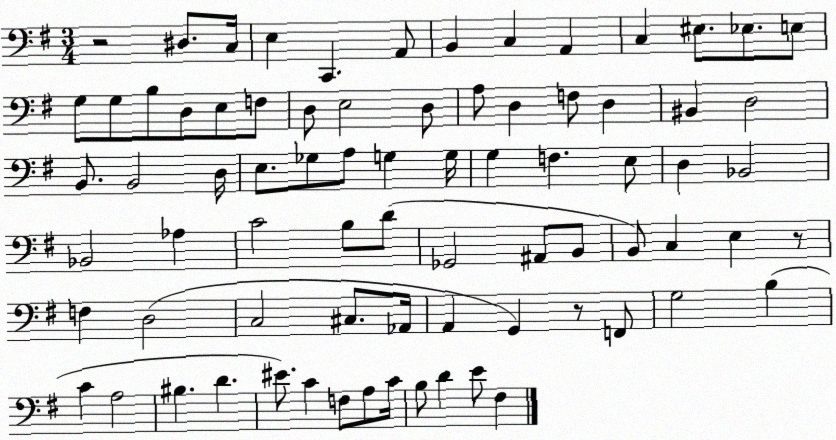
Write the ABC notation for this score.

X:1
T:
M:3/4
L:1/8
K:G clef=bass
z4 ^D,3/2 C,/2 | E,2 C,,3 A,, | B,,2 C,2 A,,2 | C,2 ^E,3/2 _E,3/2 =E, |
G, G, B, D, E, =F, | D, E,4 D, | A, D,2 =F, D,2 | ^B,,2 D,4 |
B,,3/2 B,,4 D,/2 | E,3/2 _G, A, =G,2 =G,/2 | G,2 =F,3 E, | D,2 _B,,4 |
_B,,4 _A,2 | C4 B, (D | _G,,4 ^A,, B,, | B,,) C,2 E,2 z |
=F,2 (D,4 | C,4 ^C,3/2 _A,,/2 | A,,2 G,,2) z =F,, | G,4 (B,2 |
C2 A,4 | ^B,3 D3 | ^E3/2) C2 =F, A, C/2 | B, D2 E F,2 |]